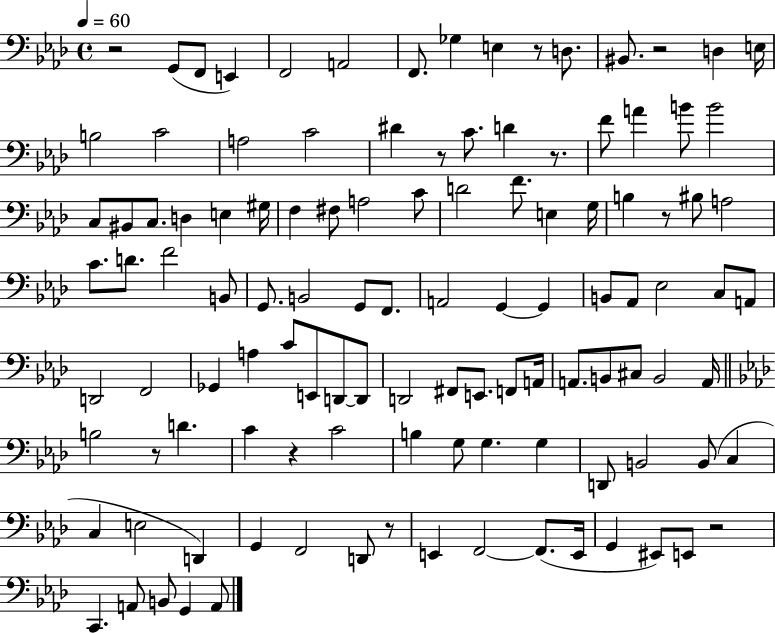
X:1
T:
M:C
L:1/8
Q:1/4=60
K:Ab clef=bass
z4 (G,, F,, =E,,2) | F,,4 =A,,4 | F,,3/2 _G,2 =E,2 z =D,3/2 | ^B,,3/2 z4 =D,2 =E,/2 |
=B,4 C4 | =A,4 C4 | ^D2 z C3/2 =D2 z3/2 | F =A2 =B =B4 |
C, ^B,, C,3/2 =D,2 =E,2 ^G,/2 | F,2 ^F, =A,4 C | =D4 F3/2 =E,2 G,/2 | =B,2 z ^B, =A,4 |
C3/2 =D3/2 F4 =B,, | G,,3/2 =B,,4 G,, F,,3/2 | =A,,4 G,,2- G,,2 | =B,, A,, E,4 C, =A,, |
=D,,4 F,,4 | _G,,2 =A,2 C =E,, =D,,- =D,, | =D,,4 ^F,, =E,,3/2 =F,, =A,,/2 | =A,,3/2 =B,, ^C, =B,,4 =A,,/2 ||
K:Fm clef=bass
=B,4 z =D3 | C2 z2 C4 | =B,2 G, G,3 G,2 | =D,, =B,,4 (=B,, C,2 |
C,2 =E,4 =D,,2) | G,,2 F,,4 =D,, z | =E,,2 F,,4- (F,,3/2 =E,,/2 | G,,2 ^E,,) =E,, z4 |
C,,3 =A,, =B,, G,,2 =A,, |]